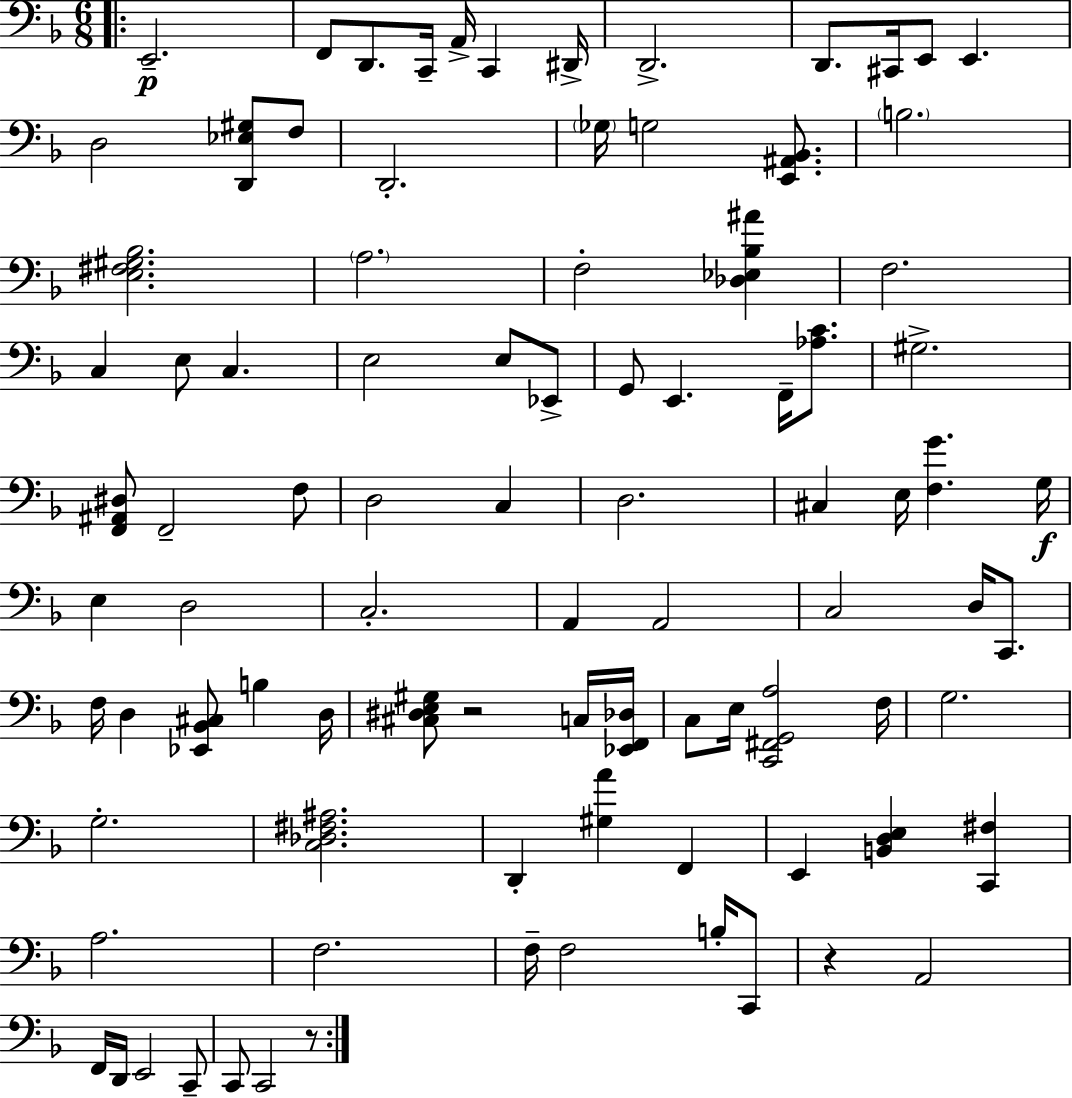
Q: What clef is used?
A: bass